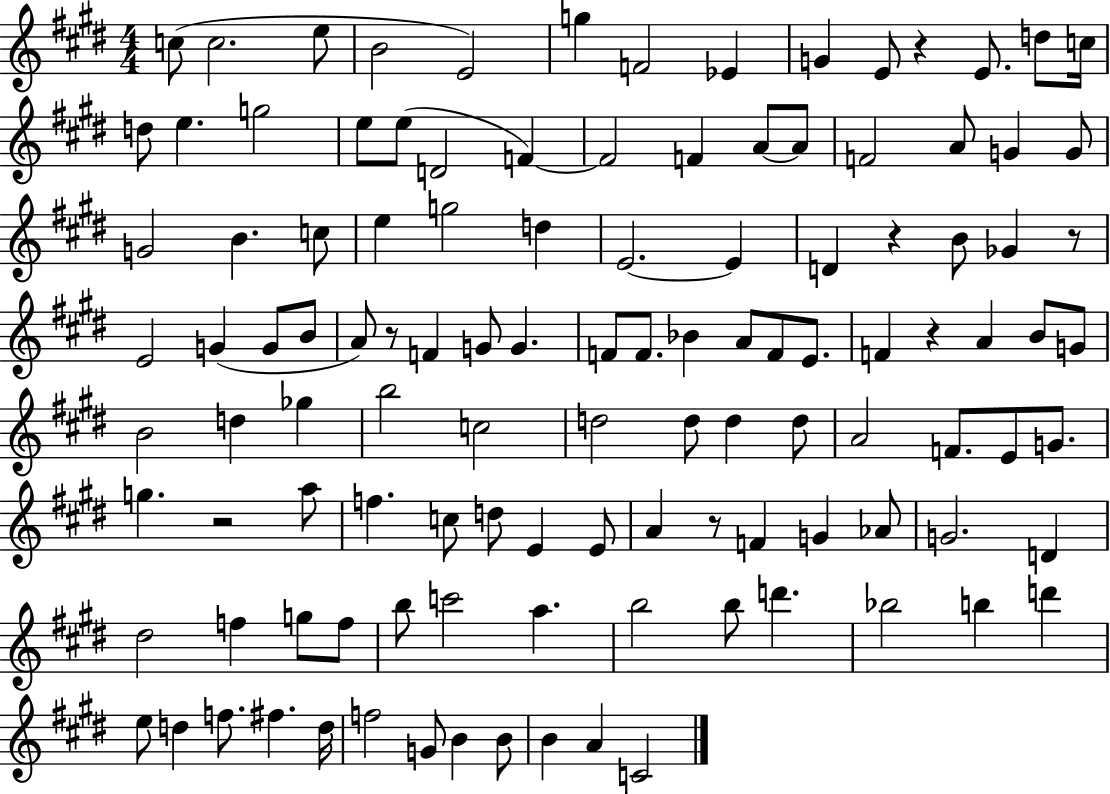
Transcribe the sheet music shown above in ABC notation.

X:1
T:
M:4/4
L:1/8
K:E
(=c =c6 e | B4 E4) | =g2 =F4 _E2 | =G2 E z2 E3/2 =d =c/2 |
=d e3 =g4 | e (e =D4 =F2-) | =F4 =F2 A- A | =F4 A =G2 =G |
=G4 B3 =c | e2 =g4 =d2 | E6- E2 | =D2 z2 B _G2 z |
E4 (=G2 =G B | A) z =F2 =G =G3 | =F =F3/2 _B2 A =F E3/2 | =F2 z2 A2 B =G |
B4 =d2 _g2 | b4 =c4 | =d4 =d =d2 =d | A4 =F3/2 E =G3/2 |
=g3 z4 a | =f3 =c =d E2 E | A2 z =F2 =G2 _A | =G6 =D2 |
d4 =f2 =g =f | b =c'4 a3 | b4 b =d'3 | _b4 =b2 =d'2 |
e =d2 =f3/2 ^f3 =d/2 | =f4 =G B2 B | B2 A2 =C4 |]